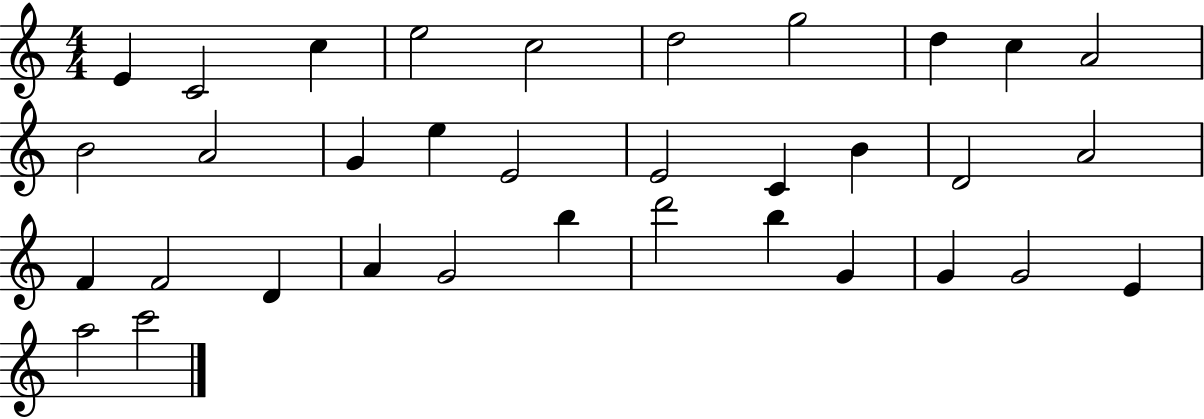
E4/q C4/h C5/q E5/h C5/h D5/h G5/h D5/q C5/q A4/h B4/h A4/h G4/q E5/q E4/h E4/h C4/q B4/q D4/h A4/h F4/q F4/h D4/q A4/q G4/h B5/q D6/h B5/q G4/q G4/q G4/h E4/q A5/h C6/h